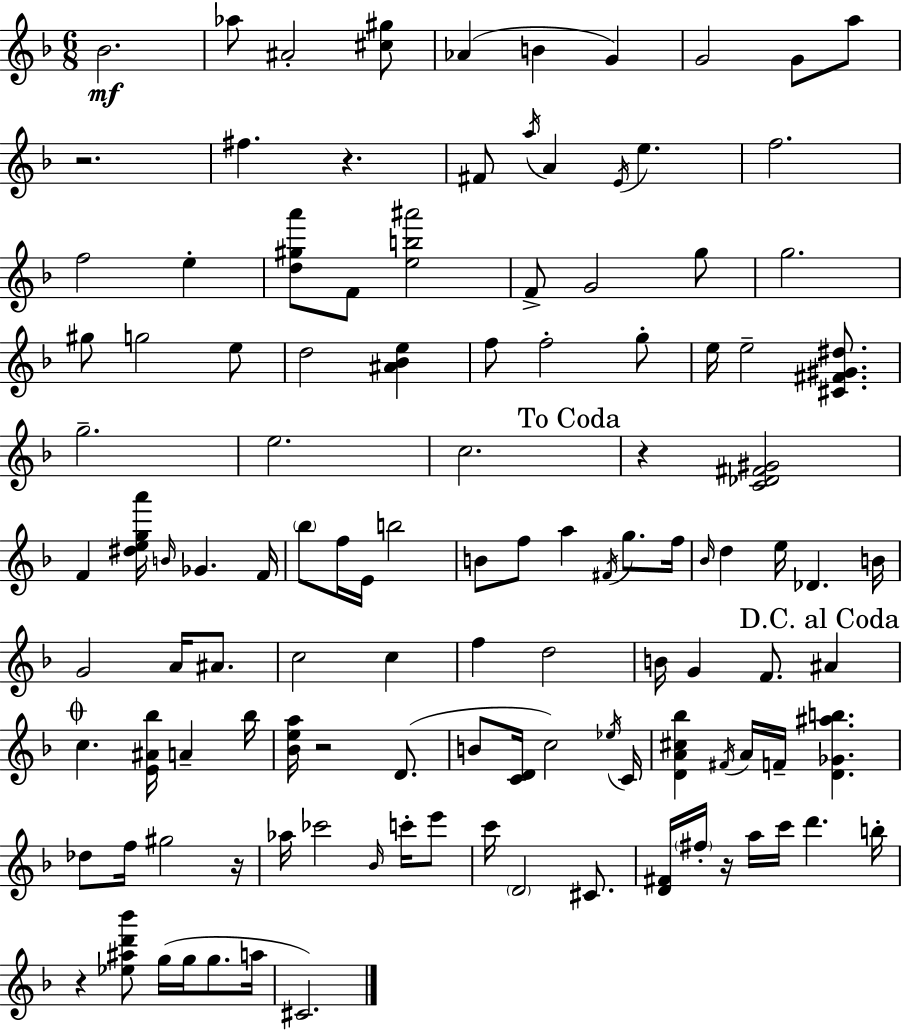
{
  \clef treble
  \numericTimeSignature
  \time 6/8
  \key d \minor
  bes'2.\mf | aes''8 ais'2-. <cis'' gis''>8 | aes'4( b'4 g'4) | g'2 g'8 a''8 | \break r2. | fis''4. r4. | fis'8 \acciaccatura { a''16 } a'4 \acciaccatura { e'16 } e''4. | f''2. | \break f''2 e''4-. | <d'' gis'' a'''>8 f'8 <e'' b'' ais'''>2 | f'8-> g'2 g''8 | g''2. | \break gis''8 g''2 e''8 | d''2 <ais' bes' e''>4 | f''8 f''2-. g''8-. | e''16 e''2-- <cis' fis' gis' dis''>8. | \break g''2.-- | e''2. | c''2. | \once \override Score.RehearsalMark.break-visibility = #begin-of-line-invisible \once \override Score.RehearsalMark.self-alignment-X = #RIGHT \mark "To Coda" r4 <c' des' fis' gis'>2 | \break f'4 <dis'' e'' g'' a'''>16 \grace { b'16 } ges'4. f'16 | \parenthesize bes''8 f''16 e'16 b''2 | b'8 f''8 a''4 \acciaccatura { fis'16 } g''8. f''16 | \grace { bes'16 } d''4 e''16 des'4. b'16 | \break g'2 a'16 ais'8. | c''2 c''4 | f''4 d''2 | b'16 g'4 f'8. ais'4 | \break \once \override Score.RehearsalMark.break-visibility = #begin-of-line-invisible \once \override Score.RehearsalMark.self-alignment-X = #RIGHT \mark "D.C. al Coda" <>^\markup { \musicglyph "scripts.coda" } c''4. <e' ais' bes''>16 a'4-- bes''16 | <bes' e'' a''>16 r2 d'8.( | b'8 <c' d'>16 c''2) \acciaccatura { ees''16 } c'16 | <d' a' cis'' bes''>4 \acciaccatura { fis'16 } a'16 f'16-- <d' ges' ais'' b''>4. | \break des''8 f''16 gis''2 r16 | aes''16 ces'''2 \grace { bes'16 } c'''16-. e'''8 | c'''16 \parenthesize d'2 cis'8. | <d' fis'>16 \parenthesize fis''16-. r16 a''16 c'''16 d'''4. b''16-. | \break r4 <ees'' ais'' d''' bes'''>8 g''16( g''16 g''8. a''16 | cis'2.) | \bar "|."
}